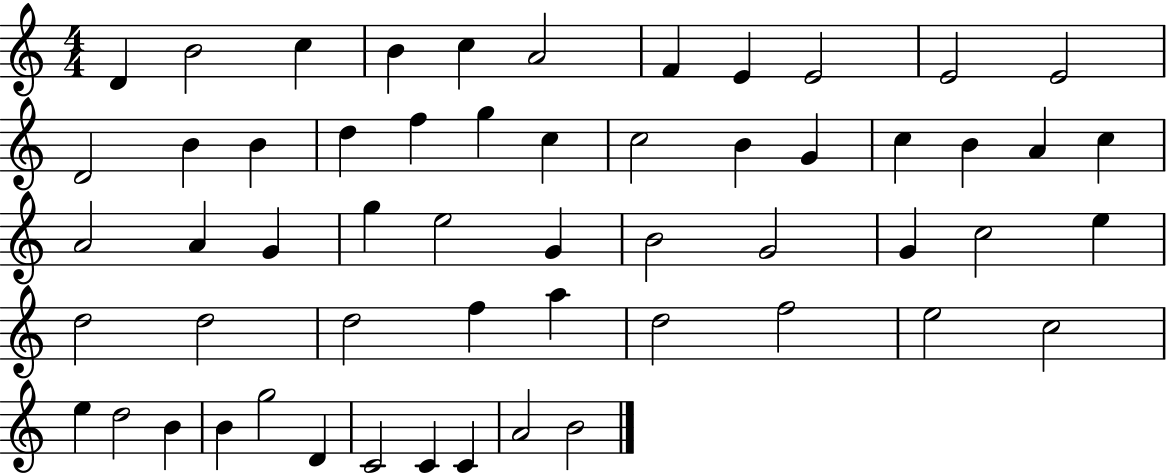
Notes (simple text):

D4/q B4/h C5/q B4/q C5/q A4/h F4/q E4/q E4/h E4/h E4/h D4/h B4/q B4/q D5/q F5/q G5/q C5/q C5/h B4/q G4/q C5/q B4/q A4/q C5/q A4/h A4/q G4/q G5/q E5/h G4/q B4/h G4/h G4/q C5/h E5/q D5/h D5/h D5/h F5/q A5/q D5/h F5/h E5/h C5/h E5/q D5/h B4/q B4/q G5/h D4/q C4/h C4/q C4/q A4/h B4/h